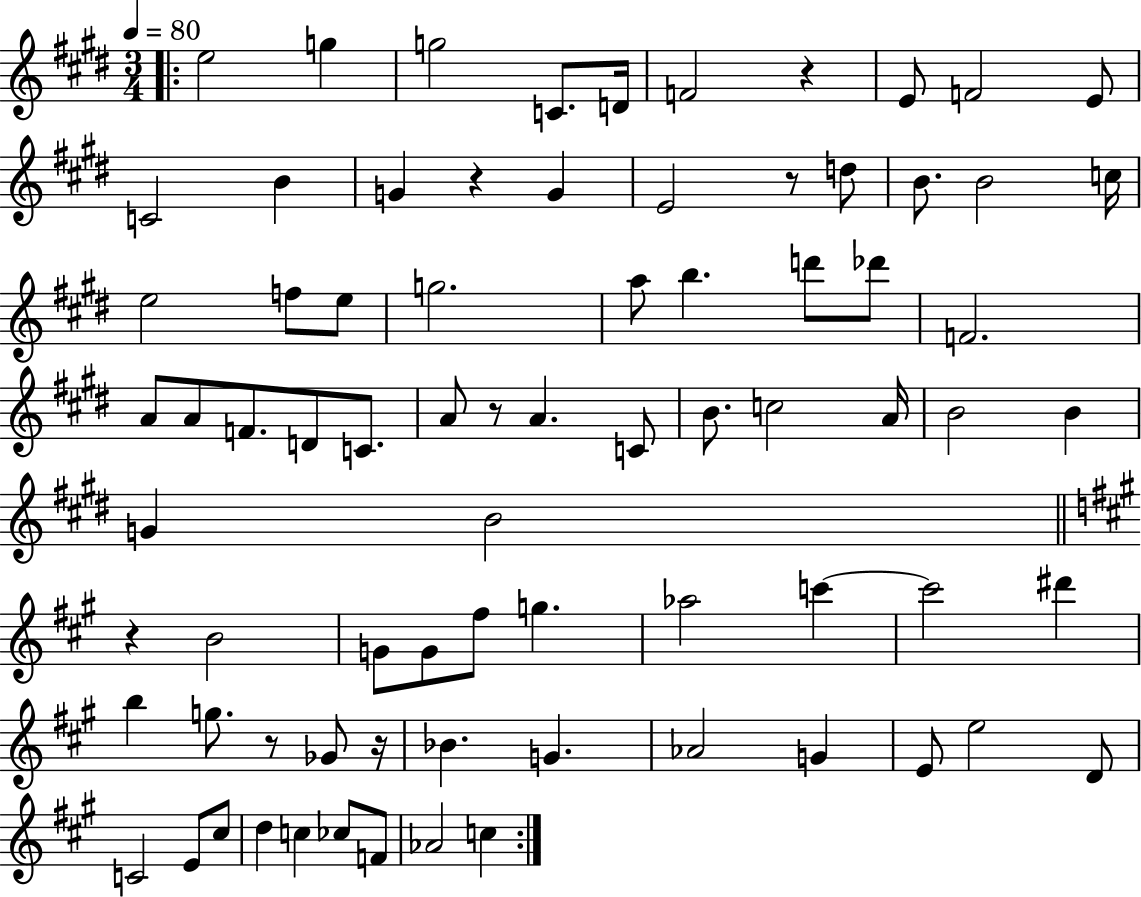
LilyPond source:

{
  \clef treble
  \numericTimeSignature
  \time 3/4
  \key e \major
  \tempo 4 = 80
  \repeat volta 2 { \bar ".|:" e''2 g''4 | g''2 c'8. d'16 | f'2 r4 | e'8 f'2 e'8 | \break c'2 b'4 | g'4 r4 g'4 | e'2 r8 d''8 | b'8. b'2 c''16 | \break e''2 f''8 e''8 | g''2. | a''8 b''4. d'''8 des'''8 | f'2. | \break a'8 a'8 f'8. d'8 c'8. | a'8 r8 a'4. c'8 | b'8. c''2 a'16 | b'2 b'4 | \break g'4 b'2 | \bar "||" \break \key a \major r4 b'2 | g'8 g'8 fis''8 g''4. | aes''2 c'''4~ | c'''2 dis'''4 | \break b''4 g''8. r8 ges'8 r16 | bes'4. g'4. | aes'2 g'4 | e'8 e''2 d'8 | \break c'2 e'8 cis''8 | d''4 c''4 ces''8 f'8 | aes'2 c''4 | }
}